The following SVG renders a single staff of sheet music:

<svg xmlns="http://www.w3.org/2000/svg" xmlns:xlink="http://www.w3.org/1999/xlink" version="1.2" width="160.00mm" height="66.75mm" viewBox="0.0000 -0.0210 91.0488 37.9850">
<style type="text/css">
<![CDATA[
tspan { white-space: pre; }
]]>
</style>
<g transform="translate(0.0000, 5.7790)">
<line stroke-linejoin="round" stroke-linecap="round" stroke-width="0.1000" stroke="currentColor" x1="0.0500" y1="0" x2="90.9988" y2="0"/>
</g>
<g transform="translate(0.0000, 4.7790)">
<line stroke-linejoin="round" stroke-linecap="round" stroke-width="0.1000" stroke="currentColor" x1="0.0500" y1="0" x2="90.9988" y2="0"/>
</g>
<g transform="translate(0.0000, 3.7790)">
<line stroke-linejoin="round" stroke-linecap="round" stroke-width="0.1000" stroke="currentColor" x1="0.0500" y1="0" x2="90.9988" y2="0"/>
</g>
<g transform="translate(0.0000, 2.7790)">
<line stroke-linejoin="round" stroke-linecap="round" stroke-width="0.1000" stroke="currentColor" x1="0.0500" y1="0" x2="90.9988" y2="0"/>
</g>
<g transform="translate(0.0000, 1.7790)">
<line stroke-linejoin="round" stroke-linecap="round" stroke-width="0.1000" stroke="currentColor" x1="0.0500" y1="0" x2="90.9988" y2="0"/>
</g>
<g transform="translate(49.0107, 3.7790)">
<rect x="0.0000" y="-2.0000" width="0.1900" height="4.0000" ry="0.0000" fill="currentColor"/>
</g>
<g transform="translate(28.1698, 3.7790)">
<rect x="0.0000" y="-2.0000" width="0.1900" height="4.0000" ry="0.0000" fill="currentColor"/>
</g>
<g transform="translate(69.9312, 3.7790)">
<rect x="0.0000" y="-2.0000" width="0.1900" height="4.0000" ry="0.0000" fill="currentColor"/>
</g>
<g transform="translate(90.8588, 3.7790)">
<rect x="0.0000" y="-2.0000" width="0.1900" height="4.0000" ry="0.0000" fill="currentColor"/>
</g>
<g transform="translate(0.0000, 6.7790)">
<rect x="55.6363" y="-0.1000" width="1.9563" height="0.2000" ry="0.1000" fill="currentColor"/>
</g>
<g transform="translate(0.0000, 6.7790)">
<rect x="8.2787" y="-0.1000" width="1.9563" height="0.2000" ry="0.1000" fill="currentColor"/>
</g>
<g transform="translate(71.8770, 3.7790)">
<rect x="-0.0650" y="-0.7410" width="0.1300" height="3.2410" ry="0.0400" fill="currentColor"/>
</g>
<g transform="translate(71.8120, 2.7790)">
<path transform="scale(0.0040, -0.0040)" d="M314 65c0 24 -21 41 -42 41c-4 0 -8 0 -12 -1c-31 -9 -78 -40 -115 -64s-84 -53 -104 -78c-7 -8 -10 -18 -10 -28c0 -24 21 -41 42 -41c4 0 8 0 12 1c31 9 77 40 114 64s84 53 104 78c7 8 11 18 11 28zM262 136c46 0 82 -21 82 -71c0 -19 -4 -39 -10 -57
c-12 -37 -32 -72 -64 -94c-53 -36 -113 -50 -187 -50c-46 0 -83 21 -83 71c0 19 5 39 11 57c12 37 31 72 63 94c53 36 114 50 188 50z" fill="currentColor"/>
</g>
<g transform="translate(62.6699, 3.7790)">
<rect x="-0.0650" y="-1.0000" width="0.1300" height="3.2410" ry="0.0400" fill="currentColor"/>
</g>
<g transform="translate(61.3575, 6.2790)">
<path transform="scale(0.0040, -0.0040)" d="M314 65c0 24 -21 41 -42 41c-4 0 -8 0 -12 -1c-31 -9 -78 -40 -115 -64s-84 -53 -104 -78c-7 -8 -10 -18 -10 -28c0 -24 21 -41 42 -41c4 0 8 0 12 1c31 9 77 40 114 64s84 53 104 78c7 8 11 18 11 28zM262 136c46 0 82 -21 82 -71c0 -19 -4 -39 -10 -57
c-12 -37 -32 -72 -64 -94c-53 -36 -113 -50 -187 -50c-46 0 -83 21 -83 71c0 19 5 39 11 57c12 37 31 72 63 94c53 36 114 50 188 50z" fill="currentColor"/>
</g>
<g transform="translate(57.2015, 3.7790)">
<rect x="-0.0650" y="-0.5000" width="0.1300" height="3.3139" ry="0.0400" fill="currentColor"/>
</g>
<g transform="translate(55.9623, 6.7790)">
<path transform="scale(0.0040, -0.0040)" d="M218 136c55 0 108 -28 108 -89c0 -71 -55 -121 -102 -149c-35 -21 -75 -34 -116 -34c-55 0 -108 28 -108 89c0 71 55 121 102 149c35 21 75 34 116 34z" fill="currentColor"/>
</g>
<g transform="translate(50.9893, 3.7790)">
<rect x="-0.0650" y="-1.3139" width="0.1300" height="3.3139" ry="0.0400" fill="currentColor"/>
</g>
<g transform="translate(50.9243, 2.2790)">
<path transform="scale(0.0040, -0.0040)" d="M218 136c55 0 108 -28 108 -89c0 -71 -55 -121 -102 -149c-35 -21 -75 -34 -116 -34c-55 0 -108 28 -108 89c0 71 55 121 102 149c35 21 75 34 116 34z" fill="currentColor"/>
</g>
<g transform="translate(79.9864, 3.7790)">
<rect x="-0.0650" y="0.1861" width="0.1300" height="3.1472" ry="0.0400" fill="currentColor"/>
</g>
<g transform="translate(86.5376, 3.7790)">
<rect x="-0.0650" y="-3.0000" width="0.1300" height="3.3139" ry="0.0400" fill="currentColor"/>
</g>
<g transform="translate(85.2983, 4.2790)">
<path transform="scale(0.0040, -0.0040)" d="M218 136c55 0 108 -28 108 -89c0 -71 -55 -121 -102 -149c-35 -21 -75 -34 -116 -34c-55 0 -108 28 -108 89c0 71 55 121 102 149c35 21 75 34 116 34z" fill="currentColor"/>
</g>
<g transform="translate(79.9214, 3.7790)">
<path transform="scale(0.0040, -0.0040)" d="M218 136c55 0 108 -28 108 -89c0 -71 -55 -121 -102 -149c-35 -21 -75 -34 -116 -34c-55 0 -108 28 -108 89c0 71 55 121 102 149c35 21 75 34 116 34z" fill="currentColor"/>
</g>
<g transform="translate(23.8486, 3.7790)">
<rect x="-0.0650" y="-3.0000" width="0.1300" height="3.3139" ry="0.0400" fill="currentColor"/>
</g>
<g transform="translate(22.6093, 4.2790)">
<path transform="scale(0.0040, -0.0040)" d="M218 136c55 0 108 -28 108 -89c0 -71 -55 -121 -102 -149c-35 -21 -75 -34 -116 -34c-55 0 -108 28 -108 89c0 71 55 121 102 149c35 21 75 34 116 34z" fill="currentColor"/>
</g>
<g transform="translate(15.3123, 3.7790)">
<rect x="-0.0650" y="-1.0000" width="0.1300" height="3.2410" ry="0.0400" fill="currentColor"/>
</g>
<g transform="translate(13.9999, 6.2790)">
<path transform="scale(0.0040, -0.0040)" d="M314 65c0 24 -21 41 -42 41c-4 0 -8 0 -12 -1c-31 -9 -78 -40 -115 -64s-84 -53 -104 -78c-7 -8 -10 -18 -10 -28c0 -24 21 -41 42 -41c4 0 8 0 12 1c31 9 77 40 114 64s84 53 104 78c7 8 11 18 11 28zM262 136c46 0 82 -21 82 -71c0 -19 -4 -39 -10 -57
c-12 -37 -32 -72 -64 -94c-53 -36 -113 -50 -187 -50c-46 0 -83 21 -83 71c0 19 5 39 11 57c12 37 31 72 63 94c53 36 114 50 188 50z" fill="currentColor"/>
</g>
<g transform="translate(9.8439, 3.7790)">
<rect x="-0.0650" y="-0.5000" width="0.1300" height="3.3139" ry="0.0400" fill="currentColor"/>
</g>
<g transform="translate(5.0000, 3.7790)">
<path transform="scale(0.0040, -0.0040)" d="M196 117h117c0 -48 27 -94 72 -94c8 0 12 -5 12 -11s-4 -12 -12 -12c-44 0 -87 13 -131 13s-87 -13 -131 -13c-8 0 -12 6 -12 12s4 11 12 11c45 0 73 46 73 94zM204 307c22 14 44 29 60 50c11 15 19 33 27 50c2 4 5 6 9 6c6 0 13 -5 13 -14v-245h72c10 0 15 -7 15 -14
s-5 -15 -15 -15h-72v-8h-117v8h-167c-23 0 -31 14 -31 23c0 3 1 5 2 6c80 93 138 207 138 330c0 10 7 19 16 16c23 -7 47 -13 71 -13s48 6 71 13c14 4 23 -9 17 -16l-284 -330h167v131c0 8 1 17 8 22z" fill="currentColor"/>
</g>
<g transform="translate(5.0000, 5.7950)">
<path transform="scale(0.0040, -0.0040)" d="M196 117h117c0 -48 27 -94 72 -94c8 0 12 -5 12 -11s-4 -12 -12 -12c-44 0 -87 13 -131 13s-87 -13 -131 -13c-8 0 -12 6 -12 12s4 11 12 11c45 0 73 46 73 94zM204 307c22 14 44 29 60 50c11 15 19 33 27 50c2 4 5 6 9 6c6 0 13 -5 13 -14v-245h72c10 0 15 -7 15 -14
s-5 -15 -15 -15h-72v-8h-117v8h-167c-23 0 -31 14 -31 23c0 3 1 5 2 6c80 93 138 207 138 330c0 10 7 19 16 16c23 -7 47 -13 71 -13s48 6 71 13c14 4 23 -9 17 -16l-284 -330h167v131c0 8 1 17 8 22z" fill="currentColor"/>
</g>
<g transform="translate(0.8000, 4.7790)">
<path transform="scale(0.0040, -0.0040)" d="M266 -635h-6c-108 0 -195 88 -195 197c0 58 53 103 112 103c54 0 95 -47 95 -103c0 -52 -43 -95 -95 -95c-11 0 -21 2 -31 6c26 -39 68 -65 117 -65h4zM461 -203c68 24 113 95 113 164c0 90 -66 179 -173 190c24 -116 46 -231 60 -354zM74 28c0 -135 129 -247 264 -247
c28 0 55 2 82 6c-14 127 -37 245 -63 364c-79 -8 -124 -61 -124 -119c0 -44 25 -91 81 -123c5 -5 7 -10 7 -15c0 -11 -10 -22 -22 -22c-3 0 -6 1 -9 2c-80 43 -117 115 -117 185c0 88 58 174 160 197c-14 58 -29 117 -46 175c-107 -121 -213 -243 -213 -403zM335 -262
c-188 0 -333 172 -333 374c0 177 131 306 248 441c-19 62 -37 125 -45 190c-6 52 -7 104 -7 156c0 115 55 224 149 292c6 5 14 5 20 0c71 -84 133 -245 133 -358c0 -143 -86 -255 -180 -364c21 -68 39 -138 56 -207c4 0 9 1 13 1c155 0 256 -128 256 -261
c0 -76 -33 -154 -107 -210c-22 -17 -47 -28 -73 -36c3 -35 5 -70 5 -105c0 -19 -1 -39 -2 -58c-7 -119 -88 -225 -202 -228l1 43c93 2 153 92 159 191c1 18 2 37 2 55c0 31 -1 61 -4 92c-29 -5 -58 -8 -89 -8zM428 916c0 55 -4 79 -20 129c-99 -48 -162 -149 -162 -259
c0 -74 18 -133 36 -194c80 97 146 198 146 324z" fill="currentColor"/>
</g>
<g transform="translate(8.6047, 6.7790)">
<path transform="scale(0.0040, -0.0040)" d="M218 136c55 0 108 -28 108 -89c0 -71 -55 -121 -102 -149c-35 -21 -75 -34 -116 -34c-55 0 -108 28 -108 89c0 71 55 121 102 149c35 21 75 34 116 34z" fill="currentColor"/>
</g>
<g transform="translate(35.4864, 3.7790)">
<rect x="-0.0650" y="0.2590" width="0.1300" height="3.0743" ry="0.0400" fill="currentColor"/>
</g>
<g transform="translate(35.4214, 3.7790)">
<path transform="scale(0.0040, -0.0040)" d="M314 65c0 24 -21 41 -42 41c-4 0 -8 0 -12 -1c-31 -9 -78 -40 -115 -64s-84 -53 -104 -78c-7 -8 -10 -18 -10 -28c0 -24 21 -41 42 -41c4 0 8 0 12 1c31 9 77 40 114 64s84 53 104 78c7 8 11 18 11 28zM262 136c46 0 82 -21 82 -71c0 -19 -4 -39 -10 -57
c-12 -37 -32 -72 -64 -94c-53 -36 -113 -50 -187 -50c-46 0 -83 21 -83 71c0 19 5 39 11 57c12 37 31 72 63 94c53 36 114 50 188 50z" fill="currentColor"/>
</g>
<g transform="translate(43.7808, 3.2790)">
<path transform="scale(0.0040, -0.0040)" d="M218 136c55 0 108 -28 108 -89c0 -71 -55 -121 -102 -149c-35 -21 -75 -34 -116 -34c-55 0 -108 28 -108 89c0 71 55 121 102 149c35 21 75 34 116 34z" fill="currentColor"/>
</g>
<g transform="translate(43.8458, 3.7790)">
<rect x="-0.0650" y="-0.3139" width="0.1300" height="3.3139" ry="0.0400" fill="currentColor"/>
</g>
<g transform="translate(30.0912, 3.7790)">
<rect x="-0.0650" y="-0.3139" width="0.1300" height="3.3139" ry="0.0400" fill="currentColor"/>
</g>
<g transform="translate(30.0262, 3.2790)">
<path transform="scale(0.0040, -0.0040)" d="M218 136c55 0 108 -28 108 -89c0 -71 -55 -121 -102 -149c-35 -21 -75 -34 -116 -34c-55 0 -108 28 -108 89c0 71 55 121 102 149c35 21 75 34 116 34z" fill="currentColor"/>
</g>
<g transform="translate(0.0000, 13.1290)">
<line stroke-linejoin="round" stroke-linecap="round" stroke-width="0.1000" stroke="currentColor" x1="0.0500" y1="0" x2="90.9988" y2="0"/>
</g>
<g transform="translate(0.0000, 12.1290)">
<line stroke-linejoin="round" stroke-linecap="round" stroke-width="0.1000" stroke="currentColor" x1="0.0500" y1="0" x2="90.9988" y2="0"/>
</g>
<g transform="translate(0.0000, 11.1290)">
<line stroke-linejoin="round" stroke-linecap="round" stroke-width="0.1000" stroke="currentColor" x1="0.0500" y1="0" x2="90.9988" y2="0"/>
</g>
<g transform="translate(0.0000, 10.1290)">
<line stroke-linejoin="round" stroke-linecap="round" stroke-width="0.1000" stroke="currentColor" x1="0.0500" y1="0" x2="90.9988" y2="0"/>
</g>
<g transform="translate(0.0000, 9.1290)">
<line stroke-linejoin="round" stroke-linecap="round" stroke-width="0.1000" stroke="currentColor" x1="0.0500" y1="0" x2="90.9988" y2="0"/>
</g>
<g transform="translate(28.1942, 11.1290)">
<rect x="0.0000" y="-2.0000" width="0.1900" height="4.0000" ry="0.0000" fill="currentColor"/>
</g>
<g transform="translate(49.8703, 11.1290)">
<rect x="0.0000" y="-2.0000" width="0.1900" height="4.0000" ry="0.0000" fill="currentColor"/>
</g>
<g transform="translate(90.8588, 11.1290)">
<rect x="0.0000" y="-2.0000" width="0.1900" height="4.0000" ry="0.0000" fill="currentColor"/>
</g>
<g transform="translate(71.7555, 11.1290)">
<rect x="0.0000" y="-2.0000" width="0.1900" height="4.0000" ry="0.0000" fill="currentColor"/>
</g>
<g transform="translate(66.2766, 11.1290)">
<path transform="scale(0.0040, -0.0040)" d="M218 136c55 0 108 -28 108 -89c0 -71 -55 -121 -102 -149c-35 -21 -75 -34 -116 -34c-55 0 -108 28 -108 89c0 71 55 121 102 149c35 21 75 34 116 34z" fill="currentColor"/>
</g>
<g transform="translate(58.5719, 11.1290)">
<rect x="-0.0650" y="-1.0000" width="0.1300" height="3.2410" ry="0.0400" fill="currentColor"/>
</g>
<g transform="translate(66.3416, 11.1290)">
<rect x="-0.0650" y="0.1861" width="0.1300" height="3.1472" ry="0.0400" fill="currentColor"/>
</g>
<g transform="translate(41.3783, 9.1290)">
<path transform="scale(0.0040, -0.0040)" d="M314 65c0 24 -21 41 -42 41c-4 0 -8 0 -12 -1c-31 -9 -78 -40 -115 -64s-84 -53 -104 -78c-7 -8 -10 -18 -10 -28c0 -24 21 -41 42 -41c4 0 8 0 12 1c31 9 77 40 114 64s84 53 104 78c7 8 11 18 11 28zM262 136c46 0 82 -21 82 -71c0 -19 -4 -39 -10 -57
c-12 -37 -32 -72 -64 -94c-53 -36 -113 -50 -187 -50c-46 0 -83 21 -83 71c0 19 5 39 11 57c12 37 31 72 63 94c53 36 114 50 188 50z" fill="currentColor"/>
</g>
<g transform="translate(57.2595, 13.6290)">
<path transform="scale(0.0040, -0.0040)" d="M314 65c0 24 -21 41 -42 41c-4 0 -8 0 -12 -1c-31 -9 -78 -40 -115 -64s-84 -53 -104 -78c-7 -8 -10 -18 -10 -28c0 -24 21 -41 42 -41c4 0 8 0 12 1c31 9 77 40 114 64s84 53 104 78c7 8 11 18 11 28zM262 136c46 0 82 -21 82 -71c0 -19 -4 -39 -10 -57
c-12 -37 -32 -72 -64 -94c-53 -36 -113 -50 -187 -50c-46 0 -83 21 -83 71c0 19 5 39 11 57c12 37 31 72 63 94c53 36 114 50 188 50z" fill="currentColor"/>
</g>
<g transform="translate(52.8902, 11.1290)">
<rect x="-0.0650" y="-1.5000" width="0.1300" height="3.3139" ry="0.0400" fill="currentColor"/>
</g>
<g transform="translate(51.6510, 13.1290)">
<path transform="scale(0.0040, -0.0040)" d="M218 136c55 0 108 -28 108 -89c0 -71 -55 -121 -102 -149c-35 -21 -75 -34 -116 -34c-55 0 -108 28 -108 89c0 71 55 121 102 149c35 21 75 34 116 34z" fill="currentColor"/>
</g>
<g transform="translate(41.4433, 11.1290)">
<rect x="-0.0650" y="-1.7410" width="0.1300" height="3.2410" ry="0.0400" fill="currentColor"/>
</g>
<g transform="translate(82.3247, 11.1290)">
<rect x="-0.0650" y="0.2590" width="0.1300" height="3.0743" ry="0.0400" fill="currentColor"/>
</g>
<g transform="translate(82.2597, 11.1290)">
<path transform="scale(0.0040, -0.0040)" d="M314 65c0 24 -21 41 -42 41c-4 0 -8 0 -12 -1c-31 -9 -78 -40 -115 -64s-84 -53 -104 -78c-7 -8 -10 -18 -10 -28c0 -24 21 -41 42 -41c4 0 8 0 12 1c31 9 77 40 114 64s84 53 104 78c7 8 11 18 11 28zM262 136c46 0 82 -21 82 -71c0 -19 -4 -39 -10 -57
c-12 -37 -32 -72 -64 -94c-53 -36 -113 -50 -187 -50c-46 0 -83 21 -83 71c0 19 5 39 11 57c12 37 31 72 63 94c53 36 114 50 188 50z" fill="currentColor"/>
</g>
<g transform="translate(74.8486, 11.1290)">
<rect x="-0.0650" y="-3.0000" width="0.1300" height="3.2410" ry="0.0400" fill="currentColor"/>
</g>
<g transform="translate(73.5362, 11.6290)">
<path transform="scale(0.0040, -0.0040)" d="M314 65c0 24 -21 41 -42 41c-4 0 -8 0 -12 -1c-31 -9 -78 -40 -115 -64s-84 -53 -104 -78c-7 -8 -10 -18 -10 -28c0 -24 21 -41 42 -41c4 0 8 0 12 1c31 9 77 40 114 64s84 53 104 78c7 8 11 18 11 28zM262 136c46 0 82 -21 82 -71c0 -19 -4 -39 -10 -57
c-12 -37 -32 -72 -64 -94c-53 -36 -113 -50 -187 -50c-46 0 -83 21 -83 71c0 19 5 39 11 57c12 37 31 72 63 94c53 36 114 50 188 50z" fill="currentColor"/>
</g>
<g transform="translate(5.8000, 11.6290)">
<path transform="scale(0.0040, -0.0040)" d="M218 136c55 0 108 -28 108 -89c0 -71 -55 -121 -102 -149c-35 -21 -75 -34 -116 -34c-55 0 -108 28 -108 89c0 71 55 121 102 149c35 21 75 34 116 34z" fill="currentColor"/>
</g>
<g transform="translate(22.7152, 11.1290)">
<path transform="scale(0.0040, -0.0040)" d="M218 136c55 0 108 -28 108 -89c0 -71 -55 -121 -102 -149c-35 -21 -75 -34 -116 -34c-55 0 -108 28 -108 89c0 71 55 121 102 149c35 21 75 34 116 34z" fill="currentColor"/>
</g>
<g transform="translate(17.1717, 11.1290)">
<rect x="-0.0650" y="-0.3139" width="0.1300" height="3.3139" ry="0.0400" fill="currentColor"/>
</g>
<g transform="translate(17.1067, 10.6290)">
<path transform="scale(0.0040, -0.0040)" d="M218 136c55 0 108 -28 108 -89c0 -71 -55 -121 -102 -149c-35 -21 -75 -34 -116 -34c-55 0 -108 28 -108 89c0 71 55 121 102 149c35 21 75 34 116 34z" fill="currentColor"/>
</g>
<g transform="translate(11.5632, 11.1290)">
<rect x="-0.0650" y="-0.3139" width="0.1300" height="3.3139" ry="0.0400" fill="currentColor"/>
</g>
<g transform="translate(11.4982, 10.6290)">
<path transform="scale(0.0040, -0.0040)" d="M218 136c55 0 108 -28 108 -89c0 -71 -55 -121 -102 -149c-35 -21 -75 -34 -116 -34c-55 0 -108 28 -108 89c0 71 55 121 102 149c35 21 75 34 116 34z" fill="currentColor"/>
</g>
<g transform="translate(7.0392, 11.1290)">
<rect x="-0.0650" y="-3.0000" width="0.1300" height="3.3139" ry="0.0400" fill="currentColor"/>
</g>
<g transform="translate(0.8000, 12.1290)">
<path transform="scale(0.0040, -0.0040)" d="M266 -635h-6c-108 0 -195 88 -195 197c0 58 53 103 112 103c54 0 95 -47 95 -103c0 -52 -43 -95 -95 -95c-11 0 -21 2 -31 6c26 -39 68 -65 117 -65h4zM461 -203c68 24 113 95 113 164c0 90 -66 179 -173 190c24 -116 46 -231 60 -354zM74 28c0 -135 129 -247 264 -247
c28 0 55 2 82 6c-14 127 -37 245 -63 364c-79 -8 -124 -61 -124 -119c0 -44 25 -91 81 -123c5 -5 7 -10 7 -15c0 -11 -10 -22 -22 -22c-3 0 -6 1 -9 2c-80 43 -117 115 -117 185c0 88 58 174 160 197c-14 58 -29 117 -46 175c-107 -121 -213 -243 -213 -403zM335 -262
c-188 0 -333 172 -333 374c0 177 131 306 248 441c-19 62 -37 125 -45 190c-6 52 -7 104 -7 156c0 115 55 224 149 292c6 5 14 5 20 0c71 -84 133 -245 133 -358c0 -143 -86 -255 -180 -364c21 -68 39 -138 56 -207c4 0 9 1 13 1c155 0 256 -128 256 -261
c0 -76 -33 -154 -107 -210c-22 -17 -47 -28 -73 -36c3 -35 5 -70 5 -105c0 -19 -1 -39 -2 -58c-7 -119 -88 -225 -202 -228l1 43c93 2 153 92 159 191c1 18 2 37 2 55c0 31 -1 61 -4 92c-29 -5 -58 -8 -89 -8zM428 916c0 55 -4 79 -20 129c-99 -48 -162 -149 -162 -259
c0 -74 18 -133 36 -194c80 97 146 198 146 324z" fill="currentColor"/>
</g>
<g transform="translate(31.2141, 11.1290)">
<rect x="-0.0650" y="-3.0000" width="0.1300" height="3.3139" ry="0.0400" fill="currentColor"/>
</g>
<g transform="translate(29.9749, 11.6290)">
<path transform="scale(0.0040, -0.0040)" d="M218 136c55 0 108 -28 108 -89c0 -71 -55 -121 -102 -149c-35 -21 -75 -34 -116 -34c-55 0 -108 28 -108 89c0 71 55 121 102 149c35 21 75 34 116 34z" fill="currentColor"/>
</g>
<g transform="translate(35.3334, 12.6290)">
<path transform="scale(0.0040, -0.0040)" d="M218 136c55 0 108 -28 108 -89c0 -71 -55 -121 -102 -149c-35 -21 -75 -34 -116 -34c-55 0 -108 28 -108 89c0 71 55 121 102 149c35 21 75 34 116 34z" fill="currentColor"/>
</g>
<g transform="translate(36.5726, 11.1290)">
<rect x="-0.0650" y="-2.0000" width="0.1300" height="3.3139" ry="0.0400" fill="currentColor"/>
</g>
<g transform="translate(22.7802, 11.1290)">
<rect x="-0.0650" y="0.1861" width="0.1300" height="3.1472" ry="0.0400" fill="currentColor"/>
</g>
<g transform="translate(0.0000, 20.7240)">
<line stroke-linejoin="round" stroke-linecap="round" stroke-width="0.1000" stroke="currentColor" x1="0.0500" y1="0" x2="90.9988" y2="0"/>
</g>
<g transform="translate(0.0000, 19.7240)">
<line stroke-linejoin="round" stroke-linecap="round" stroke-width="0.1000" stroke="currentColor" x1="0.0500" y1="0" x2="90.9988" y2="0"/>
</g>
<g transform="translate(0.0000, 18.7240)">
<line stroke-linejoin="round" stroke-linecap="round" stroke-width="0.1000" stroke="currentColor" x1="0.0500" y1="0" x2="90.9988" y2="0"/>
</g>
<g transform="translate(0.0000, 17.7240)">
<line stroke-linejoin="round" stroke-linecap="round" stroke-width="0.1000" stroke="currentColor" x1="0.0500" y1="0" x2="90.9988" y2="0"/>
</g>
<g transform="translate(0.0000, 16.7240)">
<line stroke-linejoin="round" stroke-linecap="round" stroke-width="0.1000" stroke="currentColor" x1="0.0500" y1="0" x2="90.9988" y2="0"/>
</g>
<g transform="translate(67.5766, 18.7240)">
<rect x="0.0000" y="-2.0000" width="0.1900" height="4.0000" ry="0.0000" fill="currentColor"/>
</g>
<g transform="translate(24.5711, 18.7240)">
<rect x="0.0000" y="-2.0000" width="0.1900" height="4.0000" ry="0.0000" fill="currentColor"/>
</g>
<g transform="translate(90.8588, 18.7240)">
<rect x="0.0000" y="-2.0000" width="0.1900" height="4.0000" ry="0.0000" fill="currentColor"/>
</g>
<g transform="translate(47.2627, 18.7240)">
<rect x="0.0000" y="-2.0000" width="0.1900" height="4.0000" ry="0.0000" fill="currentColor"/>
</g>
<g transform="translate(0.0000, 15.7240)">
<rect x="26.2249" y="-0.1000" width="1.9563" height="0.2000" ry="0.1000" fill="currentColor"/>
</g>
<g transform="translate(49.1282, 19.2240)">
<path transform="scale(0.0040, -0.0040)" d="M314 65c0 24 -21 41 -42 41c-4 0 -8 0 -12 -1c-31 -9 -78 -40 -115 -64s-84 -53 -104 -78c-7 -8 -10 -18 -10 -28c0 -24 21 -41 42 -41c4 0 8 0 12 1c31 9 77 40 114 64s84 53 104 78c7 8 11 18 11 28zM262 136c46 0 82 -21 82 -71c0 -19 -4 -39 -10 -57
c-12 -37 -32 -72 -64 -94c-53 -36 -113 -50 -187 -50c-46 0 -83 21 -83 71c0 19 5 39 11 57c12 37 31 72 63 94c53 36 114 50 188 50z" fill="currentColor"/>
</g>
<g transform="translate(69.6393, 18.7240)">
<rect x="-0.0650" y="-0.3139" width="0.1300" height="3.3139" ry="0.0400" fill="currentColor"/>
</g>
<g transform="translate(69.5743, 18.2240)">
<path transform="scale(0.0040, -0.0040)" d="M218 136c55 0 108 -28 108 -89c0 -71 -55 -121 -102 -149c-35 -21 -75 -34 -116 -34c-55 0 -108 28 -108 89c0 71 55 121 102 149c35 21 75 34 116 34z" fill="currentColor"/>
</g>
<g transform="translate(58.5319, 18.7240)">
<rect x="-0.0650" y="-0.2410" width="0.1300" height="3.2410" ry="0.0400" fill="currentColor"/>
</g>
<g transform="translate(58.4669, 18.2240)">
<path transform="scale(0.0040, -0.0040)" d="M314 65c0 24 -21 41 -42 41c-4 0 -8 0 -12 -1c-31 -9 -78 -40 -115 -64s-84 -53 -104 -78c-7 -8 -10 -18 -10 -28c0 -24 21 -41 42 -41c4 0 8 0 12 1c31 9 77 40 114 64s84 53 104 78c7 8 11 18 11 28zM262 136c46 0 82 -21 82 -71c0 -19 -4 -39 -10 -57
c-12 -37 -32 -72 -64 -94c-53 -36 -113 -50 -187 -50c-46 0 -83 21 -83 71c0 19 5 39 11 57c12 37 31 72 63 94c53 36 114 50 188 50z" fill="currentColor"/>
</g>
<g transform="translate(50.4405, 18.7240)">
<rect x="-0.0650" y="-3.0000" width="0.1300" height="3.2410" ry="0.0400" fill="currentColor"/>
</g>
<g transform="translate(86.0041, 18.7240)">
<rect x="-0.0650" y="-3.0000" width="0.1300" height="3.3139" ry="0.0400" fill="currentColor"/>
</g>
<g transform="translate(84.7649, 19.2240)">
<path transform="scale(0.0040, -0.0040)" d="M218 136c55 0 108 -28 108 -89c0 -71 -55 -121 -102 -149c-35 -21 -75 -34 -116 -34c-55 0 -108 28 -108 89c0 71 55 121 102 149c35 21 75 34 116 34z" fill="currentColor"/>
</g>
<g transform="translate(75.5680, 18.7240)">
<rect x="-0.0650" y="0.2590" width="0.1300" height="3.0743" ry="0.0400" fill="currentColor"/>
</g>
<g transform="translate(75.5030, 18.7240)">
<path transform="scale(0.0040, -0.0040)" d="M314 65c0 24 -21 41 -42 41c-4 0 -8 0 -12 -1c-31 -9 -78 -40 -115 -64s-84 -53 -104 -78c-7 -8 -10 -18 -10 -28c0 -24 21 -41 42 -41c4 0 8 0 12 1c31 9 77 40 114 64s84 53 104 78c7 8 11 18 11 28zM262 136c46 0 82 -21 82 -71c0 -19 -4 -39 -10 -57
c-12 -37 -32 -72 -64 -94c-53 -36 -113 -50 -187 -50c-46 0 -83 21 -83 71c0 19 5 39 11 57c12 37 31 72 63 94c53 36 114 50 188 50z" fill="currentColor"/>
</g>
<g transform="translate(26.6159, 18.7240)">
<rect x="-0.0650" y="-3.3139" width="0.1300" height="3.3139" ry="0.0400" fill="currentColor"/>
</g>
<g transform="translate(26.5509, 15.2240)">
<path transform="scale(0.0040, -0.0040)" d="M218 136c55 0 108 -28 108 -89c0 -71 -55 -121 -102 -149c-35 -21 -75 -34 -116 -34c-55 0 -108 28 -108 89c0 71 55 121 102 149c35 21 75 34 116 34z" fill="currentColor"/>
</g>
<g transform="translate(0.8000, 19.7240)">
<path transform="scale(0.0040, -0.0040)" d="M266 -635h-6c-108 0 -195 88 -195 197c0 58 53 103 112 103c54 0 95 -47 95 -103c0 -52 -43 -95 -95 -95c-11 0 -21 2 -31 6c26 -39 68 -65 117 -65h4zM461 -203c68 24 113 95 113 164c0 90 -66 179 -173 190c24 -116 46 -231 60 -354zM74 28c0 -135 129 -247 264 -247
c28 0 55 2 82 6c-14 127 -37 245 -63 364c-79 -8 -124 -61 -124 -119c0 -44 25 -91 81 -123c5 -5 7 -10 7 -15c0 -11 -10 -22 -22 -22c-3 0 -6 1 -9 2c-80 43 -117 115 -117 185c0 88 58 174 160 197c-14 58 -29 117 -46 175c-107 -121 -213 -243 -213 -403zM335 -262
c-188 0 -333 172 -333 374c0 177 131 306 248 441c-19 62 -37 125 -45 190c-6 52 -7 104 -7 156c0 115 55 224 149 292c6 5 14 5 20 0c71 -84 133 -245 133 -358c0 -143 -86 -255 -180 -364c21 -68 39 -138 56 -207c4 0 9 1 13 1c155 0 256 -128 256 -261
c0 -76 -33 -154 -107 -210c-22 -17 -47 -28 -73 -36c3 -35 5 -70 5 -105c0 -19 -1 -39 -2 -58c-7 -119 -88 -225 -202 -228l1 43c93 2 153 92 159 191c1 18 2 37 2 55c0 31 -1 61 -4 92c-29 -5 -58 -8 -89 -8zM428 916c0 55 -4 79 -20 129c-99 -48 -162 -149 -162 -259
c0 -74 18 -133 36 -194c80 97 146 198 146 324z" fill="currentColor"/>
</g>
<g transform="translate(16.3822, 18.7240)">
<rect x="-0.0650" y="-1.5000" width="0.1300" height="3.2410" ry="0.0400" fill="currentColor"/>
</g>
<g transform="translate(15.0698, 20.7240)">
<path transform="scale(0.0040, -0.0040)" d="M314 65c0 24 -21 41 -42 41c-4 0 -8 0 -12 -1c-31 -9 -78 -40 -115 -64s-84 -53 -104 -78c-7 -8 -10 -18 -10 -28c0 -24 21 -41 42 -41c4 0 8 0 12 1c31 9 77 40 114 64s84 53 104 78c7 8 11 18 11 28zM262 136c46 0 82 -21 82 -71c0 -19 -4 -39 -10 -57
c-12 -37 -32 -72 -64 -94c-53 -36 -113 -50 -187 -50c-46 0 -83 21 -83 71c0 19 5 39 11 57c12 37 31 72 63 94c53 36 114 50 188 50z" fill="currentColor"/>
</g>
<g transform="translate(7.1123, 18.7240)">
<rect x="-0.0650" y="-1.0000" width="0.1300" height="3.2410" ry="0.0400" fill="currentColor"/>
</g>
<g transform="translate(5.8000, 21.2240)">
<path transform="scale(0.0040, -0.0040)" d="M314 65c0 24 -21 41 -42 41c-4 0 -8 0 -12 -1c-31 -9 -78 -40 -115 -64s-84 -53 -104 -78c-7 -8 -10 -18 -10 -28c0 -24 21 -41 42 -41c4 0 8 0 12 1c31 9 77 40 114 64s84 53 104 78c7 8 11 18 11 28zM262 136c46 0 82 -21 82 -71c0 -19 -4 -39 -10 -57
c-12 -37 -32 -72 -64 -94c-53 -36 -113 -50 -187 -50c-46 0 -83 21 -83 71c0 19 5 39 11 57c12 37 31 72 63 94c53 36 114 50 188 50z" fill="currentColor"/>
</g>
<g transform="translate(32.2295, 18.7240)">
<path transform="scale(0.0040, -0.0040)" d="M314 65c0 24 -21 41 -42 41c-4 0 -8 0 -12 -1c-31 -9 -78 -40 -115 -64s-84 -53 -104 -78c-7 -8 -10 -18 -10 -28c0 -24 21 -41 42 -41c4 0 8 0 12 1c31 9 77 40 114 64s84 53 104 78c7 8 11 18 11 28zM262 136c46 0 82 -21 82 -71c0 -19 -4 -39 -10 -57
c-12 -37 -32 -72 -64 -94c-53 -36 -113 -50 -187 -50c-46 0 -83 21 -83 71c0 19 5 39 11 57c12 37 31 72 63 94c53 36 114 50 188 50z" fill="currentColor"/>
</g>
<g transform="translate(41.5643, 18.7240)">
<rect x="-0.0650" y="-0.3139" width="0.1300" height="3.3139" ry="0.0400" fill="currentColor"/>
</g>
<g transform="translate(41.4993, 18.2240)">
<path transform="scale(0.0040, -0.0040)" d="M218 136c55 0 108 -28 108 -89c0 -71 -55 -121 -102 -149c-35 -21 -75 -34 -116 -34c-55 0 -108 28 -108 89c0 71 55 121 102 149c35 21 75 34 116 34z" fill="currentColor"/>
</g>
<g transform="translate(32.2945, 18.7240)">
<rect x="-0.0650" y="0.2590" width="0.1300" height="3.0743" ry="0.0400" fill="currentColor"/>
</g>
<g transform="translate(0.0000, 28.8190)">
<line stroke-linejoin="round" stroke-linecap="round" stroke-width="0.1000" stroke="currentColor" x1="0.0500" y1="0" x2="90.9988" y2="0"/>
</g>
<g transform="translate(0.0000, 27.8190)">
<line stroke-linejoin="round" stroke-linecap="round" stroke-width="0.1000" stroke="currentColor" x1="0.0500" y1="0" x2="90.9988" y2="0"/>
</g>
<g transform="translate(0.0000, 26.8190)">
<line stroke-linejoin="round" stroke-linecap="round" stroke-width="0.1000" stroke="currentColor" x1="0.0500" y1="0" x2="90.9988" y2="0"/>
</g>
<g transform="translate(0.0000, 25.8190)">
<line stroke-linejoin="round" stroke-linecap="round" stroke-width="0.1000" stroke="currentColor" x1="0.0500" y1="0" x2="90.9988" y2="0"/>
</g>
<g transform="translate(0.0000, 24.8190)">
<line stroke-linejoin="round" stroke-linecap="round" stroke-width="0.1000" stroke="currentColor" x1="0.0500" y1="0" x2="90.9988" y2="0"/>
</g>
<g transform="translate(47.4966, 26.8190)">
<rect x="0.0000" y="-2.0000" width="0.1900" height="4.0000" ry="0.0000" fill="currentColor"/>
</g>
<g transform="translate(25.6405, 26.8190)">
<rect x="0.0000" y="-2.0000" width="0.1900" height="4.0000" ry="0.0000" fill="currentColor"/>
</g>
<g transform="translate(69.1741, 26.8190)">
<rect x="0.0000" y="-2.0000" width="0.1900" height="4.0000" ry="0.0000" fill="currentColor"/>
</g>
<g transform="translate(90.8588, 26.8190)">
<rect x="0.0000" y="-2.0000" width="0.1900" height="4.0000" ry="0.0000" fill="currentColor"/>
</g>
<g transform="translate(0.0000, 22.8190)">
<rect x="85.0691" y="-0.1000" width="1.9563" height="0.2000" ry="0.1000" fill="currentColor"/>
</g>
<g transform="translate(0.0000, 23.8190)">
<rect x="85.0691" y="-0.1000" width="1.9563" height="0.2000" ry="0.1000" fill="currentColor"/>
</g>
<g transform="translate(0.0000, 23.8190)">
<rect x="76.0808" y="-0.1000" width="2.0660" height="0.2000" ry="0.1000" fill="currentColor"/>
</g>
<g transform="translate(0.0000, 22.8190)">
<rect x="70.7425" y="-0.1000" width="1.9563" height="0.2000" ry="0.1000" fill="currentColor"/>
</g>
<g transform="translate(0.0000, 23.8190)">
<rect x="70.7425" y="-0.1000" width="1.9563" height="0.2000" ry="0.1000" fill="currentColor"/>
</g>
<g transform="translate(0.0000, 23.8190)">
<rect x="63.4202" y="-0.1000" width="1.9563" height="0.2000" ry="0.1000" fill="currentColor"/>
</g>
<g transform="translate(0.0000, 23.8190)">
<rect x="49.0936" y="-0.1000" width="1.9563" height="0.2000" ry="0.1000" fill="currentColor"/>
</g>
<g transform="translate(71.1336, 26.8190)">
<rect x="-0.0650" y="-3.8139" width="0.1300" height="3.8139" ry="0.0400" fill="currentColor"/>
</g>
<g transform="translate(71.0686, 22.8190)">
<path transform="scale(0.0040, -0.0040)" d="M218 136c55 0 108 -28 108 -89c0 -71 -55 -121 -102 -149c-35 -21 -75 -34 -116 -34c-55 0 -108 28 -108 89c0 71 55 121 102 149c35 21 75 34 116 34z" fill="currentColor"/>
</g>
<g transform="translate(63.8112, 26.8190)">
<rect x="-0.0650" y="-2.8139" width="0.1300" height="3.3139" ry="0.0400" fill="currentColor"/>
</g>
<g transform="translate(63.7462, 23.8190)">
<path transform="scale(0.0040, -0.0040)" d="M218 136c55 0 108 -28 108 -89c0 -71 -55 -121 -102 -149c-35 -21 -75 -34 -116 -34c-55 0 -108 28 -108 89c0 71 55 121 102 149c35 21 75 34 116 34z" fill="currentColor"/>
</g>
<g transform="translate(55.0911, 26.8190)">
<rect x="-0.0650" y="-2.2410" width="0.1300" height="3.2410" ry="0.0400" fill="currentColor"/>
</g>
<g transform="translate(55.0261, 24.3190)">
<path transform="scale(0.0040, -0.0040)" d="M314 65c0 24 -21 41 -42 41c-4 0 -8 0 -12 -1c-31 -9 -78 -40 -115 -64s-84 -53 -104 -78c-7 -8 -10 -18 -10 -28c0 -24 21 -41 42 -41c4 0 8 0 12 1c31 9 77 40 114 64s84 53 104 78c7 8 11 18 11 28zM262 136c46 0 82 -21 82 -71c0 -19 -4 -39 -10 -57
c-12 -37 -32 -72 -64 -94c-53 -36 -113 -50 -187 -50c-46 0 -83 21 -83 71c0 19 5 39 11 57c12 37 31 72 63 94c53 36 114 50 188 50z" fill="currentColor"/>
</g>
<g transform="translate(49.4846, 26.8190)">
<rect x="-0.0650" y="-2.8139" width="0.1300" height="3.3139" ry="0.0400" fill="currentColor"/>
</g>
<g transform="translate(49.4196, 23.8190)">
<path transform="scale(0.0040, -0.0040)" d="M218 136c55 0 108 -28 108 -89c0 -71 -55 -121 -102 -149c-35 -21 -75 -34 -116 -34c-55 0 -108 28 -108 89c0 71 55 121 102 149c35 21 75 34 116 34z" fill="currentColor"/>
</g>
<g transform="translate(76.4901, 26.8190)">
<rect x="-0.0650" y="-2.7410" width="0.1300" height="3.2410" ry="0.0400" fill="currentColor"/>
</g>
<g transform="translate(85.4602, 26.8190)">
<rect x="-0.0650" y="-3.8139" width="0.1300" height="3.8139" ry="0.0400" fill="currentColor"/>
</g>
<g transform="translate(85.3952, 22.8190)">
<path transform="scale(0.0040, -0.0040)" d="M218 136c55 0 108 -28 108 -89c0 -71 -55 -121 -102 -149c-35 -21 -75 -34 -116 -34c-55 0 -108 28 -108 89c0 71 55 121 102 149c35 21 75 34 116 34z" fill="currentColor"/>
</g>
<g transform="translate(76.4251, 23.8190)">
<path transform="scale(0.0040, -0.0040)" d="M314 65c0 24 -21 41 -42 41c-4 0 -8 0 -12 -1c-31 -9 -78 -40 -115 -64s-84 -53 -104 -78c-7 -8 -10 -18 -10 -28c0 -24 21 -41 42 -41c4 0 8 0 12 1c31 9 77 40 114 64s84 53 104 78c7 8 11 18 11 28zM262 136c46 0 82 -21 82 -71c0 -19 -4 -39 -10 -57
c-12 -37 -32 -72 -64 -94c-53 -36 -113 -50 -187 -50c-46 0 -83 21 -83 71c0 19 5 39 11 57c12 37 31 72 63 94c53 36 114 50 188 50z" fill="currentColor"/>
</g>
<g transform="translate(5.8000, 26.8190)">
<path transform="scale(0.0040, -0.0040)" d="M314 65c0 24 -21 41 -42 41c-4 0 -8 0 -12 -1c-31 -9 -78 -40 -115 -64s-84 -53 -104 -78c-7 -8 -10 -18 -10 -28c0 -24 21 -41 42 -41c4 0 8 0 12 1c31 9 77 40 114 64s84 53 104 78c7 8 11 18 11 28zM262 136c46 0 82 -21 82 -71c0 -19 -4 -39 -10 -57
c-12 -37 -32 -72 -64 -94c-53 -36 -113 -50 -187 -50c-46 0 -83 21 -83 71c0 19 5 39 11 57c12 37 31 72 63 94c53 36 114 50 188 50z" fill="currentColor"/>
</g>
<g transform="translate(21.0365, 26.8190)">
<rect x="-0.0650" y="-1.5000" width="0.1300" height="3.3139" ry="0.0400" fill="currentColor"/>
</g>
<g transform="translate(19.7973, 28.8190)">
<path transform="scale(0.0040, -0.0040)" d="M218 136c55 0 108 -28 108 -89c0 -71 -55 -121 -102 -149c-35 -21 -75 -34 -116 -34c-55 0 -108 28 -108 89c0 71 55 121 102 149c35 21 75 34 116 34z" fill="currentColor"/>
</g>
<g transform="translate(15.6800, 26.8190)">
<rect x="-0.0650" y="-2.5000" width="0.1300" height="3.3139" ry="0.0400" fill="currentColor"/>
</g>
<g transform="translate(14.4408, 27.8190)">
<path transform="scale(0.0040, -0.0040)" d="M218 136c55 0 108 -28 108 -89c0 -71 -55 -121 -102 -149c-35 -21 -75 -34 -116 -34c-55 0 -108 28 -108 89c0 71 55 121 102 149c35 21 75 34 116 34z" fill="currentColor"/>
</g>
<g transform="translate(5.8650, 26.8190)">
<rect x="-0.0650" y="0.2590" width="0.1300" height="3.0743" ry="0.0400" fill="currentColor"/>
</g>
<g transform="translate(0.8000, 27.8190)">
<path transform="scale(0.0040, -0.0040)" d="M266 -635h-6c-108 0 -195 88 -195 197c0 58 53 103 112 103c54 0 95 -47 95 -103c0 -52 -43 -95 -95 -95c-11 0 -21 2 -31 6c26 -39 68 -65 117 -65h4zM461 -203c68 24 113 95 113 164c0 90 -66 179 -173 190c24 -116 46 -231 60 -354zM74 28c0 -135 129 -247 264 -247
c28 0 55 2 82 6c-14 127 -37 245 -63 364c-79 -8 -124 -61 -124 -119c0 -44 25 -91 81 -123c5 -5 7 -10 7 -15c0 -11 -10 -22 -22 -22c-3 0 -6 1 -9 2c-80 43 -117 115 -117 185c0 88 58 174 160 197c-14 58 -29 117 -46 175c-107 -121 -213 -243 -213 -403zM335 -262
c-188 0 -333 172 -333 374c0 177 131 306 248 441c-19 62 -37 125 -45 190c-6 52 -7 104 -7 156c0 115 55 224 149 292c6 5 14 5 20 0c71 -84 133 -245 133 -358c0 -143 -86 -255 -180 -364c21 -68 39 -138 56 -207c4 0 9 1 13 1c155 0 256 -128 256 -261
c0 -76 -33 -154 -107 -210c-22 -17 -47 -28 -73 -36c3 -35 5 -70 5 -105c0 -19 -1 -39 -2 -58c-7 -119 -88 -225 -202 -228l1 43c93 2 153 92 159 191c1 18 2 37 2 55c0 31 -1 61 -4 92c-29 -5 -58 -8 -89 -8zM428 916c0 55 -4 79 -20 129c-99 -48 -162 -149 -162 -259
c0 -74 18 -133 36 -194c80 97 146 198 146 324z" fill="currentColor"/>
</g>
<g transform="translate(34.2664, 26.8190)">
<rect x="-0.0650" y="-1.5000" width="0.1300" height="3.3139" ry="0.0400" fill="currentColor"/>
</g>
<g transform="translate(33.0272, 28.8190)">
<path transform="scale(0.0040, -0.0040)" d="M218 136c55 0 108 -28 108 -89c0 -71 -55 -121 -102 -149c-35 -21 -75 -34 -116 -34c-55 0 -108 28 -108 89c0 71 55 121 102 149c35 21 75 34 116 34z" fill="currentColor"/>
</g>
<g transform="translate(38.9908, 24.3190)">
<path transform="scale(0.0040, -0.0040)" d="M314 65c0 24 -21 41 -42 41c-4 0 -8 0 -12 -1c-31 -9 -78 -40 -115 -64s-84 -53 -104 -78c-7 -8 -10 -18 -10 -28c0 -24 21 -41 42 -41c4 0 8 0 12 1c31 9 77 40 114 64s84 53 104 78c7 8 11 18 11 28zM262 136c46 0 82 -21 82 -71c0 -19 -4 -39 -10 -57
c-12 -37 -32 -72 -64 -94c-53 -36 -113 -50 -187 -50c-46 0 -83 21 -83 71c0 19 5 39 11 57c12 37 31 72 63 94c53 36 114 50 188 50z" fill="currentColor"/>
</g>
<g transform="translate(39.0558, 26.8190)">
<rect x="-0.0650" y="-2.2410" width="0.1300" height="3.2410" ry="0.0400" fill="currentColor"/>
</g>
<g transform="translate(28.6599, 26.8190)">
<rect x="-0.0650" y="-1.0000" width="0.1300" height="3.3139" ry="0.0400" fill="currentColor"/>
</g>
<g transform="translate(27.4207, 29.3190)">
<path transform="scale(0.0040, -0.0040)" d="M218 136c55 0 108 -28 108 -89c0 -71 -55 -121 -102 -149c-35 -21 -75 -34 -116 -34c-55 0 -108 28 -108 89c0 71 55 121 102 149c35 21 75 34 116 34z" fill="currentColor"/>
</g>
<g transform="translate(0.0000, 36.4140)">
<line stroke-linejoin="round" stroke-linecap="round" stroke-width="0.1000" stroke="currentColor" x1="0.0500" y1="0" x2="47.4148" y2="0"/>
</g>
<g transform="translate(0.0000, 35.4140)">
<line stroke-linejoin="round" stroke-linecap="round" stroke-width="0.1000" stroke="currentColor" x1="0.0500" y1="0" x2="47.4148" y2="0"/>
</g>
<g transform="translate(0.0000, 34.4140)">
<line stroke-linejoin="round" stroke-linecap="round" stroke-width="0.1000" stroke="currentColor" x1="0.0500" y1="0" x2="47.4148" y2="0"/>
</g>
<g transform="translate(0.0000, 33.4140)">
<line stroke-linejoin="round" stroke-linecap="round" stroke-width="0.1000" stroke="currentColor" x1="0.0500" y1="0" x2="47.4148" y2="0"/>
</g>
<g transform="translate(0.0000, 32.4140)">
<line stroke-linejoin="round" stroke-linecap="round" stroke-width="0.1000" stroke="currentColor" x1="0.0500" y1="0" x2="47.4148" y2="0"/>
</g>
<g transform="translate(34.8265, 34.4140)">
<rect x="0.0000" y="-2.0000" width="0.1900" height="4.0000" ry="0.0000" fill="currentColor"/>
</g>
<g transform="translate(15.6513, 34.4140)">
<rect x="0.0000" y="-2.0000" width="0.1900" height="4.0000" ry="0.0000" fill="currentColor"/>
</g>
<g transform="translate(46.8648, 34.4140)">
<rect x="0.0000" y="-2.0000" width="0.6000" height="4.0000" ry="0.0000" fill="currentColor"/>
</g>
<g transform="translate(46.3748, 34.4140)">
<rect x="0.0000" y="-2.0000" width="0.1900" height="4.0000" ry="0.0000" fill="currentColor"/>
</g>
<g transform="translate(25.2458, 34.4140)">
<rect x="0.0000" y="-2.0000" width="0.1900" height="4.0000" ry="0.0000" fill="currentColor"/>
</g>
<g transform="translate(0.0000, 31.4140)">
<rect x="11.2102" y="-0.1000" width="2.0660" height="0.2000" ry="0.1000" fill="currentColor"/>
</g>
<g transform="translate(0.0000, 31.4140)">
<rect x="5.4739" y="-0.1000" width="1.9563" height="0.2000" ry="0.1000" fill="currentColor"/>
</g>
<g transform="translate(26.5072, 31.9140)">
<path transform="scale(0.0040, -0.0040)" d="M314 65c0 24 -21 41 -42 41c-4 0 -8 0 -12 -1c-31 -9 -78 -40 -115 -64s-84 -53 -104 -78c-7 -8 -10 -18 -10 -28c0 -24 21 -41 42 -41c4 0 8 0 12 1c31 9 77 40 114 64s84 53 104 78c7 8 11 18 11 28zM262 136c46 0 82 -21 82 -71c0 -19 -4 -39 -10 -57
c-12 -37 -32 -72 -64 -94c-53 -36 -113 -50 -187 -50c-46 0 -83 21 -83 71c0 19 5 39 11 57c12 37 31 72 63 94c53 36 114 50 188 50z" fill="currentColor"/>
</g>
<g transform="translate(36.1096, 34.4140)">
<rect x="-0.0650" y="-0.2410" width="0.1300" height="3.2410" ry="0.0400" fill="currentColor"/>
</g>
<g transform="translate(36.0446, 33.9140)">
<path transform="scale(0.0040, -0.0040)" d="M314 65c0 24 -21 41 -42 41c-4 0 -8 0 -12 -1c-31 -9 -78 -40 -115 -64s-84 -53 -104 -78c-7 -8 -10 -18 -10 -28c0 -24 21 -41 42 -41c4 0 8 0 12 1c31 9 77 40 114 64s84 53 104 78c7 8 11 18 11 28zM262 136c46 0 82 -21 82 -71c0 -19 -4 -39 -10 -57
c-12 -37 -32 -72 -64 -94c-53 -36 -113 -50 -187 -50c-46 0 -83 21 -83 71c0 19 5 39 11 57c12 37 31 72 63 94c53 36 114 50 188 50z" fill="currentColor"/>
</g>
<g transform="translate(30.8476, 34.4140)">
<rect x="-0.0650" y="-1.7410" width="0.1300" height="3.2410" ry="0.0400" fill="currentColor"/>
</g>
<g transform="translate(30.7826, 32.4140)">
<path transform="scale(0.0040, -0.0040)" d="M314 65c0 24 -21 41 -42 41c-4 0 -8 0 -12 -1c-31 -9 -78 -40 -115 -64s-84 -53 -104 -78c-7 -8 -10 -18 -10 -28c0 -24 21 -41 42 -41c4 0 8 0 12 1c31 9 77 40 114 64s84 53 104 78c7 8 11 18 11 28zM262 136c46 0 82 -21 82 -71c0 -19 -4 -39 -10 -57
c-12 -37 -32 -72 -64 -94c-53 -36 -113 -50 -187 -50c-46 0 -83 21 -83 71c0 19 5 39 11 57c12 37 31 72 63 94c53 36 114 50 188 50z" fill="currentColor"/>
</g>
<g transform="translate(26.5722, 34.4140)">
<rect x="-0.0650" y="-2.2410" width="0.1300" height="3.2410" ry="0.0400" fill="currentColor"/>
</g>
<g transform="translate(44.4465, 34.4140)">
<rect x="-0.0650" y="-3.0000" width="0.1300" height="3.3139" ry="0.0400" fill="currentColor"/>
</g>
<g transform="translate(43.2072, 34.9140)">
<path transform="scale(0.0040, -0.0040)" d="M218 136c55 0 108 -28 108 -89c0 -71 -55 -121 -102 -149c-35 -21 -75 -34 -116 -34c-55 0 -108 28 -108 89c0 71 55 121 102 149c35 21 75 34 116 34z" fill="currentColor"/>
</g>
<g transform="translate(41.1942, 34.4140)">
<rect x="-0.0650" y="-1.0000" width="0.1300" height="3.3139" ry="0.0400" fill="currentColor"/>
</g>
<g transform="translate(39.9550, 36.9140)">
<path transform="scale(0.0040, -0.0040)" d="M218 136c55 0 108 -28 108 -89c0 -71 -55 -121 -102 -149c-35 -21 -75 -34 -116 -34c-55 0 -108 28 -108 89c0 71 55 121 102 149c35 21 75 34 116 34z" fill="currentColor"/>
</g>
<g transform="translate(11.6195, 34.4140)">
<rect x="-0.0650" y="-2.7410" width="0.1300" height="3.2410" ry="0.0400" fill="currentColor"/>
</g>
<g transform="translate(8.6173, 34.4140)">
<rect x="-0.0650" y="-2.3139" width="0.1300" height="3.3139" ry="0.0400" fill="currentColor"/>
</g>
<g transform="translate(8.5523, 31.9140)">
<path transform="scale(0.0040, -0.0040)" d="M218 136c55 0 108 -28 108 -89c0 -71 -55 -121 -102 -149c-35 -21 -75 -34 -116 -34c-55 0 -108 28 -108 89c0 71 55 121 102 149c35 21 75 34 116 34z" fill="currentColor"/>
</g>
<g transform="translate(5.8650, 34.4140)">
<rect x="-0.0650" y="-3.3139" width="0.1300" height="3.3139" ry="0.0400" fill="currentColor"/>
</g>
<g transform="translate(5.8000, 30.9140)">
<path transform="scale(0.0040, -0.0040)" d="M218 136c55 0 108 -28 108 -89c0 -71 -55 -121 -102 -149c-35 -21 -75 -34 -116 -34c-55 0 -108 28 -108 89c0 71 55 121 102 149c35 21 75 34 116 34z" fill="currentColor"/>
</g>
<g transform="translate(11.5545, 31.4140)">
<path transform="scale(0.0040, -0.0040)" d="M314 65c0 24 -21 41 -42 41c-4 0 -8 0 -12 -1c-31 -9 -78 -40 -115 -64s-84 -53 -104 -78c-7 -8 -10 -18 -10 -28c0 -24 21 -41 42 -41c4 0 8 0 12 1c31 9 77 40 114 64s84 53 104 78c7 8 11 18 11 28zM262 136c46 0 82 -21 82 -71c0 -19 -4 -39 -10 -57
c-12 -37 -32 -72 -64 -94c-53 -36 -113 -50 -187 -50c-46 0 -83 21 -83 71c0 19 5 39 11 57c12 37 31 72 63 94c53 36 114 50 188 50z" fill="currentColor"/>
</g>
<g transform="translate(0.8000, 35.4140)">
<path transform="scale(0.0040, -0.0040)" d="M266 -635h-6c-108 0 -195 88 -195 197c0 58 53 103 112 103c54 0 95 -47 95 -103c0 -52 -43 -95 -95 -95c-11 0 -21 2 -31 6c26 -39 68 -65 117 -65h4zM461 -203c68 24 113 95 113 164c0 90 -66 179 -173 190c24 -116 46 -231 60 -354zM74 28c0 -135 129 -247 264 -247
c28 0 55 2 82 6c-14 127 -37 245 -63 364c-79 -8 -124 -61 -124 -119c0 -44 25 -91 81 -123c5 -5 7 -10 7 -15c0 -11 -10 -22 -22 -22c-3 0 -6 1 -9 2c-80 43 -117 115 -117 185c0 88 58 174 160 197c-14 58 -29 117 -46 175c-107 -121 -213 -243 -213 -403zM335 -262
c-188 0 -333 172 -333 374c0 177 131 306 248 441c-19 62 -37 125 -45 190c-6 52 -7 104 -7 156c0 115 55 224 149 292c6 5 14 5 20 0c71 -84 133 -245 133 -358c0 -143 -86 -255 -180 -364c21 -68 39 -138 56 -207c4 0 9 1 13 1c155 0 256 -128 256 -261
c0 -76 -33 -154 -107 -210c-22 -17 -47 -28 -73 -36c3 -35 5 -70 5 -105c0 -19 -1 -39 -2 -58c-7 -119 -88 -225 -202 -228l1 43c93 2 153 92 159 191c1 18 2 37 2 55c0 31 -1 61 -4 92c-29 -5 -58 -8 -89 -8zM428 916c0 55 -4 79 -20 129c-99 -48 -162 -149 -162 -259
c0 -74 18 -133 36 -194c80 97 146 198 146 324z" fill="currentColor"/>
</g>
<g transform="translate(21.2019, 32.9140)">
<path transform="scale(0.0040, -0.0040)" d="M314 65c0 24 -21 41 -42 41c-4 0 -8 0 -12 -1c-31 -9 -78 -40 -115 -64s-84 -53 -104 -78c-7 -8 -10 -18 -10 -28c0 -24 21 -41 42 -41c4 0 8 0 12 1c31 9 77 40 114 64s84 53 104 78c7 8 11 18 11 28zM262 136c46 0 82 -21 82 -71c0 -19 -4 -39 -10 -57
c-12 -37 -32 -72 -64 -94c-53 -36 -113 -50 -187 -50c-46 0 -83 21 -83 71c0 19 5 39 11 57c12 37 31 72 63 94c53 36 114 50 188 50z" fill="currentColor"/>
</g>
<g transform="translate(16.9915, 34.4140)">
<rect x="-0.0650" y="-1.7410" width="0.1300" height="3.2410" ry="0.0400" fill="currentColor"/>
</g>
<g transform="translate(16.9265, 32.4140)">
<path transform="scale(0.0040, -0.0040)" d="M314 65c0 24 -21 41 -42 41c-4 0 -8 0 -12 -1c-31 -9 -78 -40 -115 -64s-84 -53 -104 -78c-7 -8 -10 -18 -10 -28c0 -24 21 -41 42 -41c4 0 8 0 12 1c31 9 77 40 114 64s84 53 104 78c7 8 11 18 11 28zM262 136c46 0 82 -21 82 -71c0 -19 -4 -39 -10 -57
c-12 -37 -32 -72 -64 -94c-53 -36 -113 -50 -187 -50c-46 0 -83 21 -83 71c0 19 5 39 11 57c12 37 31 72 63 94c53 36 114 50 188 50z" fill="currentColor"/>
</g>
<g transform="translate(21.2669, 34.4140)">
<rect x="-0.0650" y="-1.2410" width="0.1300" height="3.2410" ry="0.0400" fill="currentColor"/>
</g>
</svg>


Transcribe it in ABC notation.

X:1
T:
M:4/4
L:1/8
K:C
C2 D4 A2 | c2 B4 c2 | e2 C2 D4 | d4 B2 A2 |
A2 c2 c2 B2 | A2 F2 f4 | E2 D4 B2 | A4 B4 |
D4 E4 | b2 B4 c2 | A4 c4 | c2 B4 A2 |
B4 G2 E2 | D2 E2 g4 | a2 g4 a2 | c'2 a4 c'2 |
b2 g2 a4 | f4 e4 | g4 f4 | c4 D2 A2 |]